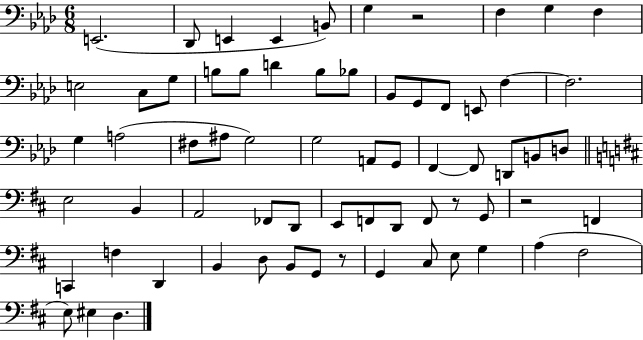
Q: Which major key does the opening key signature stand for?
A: Ab major